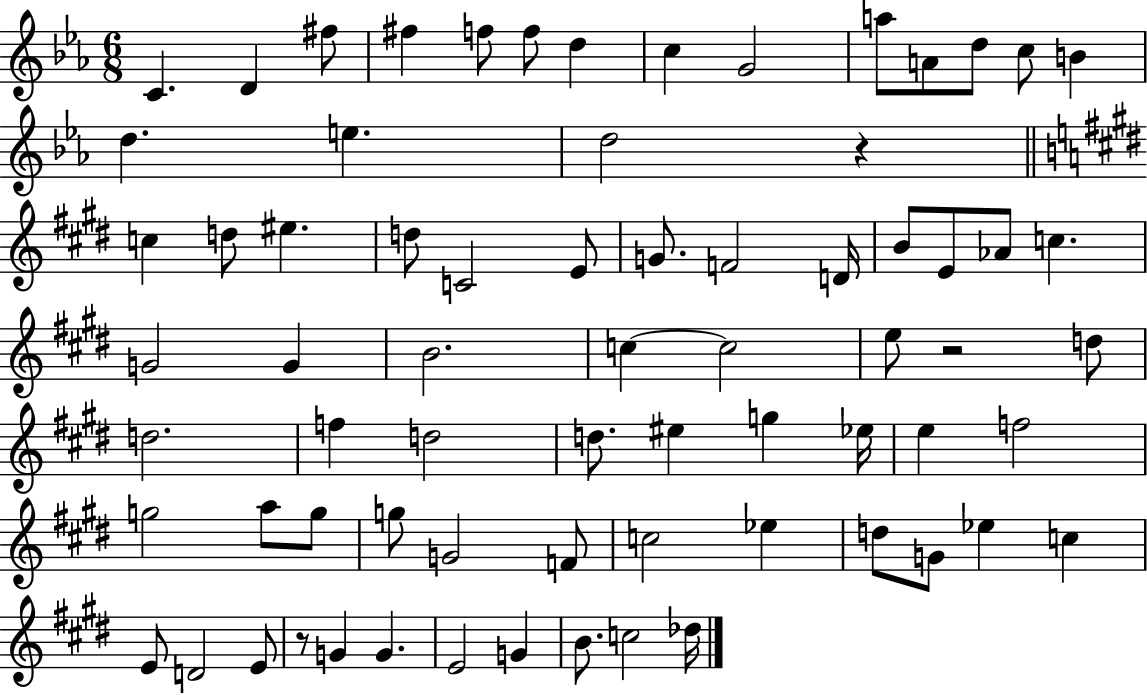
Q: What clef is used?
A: treble